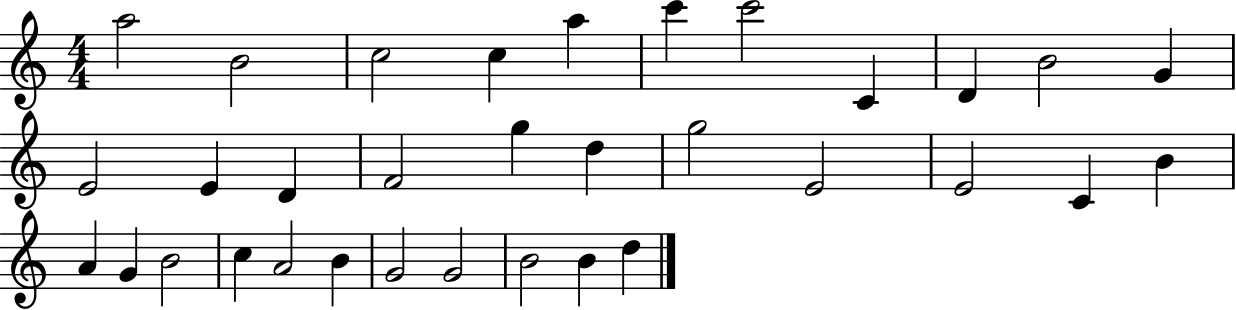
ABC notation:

X:1
T:
M:4/4
L:1/8
K:C
a4 B4 | c4 c2 a2 | c'2 c'4 C2 | D2 B4 G2 |
E4 E2 D2 | F4 g2 d2 | g4 E4 | E4 C2 B2 |
A2 G2 B4 | c2 A4 B2 | G4 G4 | B4 B2 d2 |]